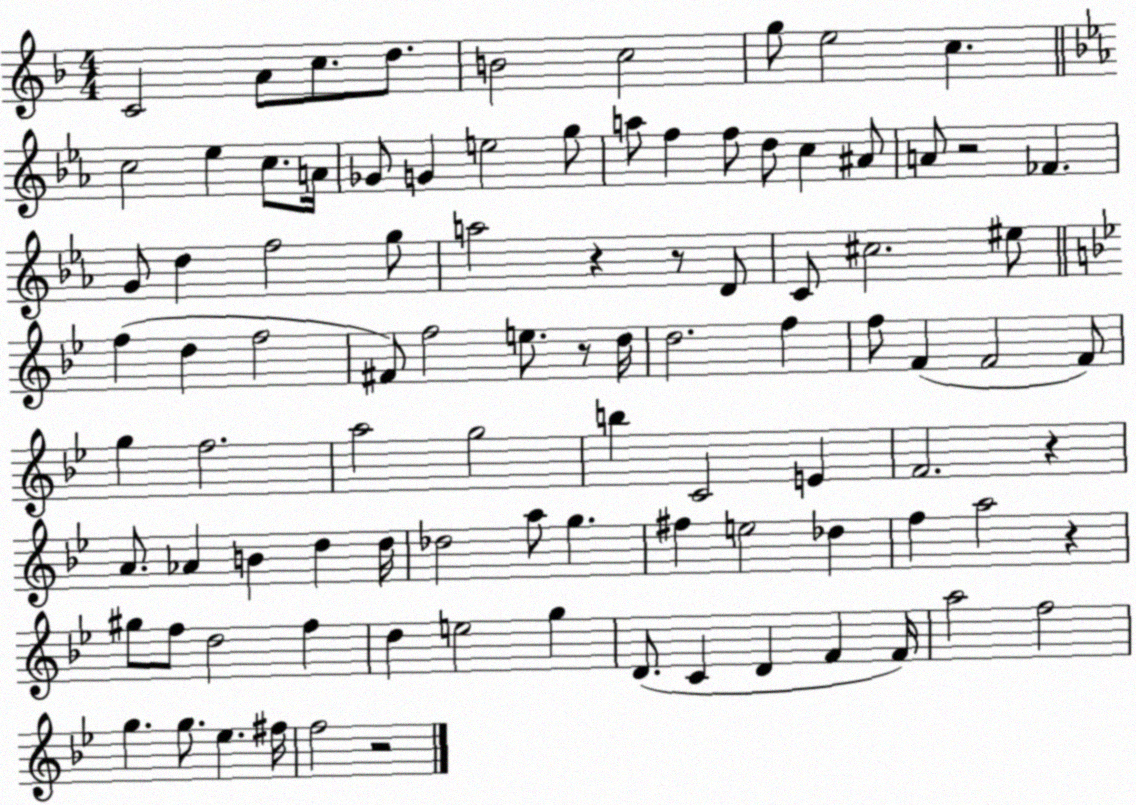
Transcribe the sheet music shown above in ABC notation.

X:1
T:
M:4/4
L:1/8
K:F
C4 A c3/2 d3/2 | =B4 c4 | g e4 c3 ||
K:Eb
c4 e2 c3/2 =A/2 | _G =G2 =e4 =g | =a f2 f d c2 ^A | =A z4 _F3 |
G d2 f4 g | =a4 z2 z D | C ^c6 ^e ||
K:Gm
(f2 d2 f4 | ^F) =f4 =e3/2 z d/2 | d6 f2 | f (F2 F4 F) |
g2 f6 | a4 g4 | =b2 C4 =E2 | F6 z2 |
A3/2 _A2 =B2 d2 d/2 | _d4 a g3 | ^f2 =e4 _d2 | f2 a4 z2 |
^g f d4 f2 | d2 =e4 g2 | (D3/2 C2 D2 F2 F/2) | a4 f4 |
g3 g3/2 e3 ^f/2 | f4 z4 |]